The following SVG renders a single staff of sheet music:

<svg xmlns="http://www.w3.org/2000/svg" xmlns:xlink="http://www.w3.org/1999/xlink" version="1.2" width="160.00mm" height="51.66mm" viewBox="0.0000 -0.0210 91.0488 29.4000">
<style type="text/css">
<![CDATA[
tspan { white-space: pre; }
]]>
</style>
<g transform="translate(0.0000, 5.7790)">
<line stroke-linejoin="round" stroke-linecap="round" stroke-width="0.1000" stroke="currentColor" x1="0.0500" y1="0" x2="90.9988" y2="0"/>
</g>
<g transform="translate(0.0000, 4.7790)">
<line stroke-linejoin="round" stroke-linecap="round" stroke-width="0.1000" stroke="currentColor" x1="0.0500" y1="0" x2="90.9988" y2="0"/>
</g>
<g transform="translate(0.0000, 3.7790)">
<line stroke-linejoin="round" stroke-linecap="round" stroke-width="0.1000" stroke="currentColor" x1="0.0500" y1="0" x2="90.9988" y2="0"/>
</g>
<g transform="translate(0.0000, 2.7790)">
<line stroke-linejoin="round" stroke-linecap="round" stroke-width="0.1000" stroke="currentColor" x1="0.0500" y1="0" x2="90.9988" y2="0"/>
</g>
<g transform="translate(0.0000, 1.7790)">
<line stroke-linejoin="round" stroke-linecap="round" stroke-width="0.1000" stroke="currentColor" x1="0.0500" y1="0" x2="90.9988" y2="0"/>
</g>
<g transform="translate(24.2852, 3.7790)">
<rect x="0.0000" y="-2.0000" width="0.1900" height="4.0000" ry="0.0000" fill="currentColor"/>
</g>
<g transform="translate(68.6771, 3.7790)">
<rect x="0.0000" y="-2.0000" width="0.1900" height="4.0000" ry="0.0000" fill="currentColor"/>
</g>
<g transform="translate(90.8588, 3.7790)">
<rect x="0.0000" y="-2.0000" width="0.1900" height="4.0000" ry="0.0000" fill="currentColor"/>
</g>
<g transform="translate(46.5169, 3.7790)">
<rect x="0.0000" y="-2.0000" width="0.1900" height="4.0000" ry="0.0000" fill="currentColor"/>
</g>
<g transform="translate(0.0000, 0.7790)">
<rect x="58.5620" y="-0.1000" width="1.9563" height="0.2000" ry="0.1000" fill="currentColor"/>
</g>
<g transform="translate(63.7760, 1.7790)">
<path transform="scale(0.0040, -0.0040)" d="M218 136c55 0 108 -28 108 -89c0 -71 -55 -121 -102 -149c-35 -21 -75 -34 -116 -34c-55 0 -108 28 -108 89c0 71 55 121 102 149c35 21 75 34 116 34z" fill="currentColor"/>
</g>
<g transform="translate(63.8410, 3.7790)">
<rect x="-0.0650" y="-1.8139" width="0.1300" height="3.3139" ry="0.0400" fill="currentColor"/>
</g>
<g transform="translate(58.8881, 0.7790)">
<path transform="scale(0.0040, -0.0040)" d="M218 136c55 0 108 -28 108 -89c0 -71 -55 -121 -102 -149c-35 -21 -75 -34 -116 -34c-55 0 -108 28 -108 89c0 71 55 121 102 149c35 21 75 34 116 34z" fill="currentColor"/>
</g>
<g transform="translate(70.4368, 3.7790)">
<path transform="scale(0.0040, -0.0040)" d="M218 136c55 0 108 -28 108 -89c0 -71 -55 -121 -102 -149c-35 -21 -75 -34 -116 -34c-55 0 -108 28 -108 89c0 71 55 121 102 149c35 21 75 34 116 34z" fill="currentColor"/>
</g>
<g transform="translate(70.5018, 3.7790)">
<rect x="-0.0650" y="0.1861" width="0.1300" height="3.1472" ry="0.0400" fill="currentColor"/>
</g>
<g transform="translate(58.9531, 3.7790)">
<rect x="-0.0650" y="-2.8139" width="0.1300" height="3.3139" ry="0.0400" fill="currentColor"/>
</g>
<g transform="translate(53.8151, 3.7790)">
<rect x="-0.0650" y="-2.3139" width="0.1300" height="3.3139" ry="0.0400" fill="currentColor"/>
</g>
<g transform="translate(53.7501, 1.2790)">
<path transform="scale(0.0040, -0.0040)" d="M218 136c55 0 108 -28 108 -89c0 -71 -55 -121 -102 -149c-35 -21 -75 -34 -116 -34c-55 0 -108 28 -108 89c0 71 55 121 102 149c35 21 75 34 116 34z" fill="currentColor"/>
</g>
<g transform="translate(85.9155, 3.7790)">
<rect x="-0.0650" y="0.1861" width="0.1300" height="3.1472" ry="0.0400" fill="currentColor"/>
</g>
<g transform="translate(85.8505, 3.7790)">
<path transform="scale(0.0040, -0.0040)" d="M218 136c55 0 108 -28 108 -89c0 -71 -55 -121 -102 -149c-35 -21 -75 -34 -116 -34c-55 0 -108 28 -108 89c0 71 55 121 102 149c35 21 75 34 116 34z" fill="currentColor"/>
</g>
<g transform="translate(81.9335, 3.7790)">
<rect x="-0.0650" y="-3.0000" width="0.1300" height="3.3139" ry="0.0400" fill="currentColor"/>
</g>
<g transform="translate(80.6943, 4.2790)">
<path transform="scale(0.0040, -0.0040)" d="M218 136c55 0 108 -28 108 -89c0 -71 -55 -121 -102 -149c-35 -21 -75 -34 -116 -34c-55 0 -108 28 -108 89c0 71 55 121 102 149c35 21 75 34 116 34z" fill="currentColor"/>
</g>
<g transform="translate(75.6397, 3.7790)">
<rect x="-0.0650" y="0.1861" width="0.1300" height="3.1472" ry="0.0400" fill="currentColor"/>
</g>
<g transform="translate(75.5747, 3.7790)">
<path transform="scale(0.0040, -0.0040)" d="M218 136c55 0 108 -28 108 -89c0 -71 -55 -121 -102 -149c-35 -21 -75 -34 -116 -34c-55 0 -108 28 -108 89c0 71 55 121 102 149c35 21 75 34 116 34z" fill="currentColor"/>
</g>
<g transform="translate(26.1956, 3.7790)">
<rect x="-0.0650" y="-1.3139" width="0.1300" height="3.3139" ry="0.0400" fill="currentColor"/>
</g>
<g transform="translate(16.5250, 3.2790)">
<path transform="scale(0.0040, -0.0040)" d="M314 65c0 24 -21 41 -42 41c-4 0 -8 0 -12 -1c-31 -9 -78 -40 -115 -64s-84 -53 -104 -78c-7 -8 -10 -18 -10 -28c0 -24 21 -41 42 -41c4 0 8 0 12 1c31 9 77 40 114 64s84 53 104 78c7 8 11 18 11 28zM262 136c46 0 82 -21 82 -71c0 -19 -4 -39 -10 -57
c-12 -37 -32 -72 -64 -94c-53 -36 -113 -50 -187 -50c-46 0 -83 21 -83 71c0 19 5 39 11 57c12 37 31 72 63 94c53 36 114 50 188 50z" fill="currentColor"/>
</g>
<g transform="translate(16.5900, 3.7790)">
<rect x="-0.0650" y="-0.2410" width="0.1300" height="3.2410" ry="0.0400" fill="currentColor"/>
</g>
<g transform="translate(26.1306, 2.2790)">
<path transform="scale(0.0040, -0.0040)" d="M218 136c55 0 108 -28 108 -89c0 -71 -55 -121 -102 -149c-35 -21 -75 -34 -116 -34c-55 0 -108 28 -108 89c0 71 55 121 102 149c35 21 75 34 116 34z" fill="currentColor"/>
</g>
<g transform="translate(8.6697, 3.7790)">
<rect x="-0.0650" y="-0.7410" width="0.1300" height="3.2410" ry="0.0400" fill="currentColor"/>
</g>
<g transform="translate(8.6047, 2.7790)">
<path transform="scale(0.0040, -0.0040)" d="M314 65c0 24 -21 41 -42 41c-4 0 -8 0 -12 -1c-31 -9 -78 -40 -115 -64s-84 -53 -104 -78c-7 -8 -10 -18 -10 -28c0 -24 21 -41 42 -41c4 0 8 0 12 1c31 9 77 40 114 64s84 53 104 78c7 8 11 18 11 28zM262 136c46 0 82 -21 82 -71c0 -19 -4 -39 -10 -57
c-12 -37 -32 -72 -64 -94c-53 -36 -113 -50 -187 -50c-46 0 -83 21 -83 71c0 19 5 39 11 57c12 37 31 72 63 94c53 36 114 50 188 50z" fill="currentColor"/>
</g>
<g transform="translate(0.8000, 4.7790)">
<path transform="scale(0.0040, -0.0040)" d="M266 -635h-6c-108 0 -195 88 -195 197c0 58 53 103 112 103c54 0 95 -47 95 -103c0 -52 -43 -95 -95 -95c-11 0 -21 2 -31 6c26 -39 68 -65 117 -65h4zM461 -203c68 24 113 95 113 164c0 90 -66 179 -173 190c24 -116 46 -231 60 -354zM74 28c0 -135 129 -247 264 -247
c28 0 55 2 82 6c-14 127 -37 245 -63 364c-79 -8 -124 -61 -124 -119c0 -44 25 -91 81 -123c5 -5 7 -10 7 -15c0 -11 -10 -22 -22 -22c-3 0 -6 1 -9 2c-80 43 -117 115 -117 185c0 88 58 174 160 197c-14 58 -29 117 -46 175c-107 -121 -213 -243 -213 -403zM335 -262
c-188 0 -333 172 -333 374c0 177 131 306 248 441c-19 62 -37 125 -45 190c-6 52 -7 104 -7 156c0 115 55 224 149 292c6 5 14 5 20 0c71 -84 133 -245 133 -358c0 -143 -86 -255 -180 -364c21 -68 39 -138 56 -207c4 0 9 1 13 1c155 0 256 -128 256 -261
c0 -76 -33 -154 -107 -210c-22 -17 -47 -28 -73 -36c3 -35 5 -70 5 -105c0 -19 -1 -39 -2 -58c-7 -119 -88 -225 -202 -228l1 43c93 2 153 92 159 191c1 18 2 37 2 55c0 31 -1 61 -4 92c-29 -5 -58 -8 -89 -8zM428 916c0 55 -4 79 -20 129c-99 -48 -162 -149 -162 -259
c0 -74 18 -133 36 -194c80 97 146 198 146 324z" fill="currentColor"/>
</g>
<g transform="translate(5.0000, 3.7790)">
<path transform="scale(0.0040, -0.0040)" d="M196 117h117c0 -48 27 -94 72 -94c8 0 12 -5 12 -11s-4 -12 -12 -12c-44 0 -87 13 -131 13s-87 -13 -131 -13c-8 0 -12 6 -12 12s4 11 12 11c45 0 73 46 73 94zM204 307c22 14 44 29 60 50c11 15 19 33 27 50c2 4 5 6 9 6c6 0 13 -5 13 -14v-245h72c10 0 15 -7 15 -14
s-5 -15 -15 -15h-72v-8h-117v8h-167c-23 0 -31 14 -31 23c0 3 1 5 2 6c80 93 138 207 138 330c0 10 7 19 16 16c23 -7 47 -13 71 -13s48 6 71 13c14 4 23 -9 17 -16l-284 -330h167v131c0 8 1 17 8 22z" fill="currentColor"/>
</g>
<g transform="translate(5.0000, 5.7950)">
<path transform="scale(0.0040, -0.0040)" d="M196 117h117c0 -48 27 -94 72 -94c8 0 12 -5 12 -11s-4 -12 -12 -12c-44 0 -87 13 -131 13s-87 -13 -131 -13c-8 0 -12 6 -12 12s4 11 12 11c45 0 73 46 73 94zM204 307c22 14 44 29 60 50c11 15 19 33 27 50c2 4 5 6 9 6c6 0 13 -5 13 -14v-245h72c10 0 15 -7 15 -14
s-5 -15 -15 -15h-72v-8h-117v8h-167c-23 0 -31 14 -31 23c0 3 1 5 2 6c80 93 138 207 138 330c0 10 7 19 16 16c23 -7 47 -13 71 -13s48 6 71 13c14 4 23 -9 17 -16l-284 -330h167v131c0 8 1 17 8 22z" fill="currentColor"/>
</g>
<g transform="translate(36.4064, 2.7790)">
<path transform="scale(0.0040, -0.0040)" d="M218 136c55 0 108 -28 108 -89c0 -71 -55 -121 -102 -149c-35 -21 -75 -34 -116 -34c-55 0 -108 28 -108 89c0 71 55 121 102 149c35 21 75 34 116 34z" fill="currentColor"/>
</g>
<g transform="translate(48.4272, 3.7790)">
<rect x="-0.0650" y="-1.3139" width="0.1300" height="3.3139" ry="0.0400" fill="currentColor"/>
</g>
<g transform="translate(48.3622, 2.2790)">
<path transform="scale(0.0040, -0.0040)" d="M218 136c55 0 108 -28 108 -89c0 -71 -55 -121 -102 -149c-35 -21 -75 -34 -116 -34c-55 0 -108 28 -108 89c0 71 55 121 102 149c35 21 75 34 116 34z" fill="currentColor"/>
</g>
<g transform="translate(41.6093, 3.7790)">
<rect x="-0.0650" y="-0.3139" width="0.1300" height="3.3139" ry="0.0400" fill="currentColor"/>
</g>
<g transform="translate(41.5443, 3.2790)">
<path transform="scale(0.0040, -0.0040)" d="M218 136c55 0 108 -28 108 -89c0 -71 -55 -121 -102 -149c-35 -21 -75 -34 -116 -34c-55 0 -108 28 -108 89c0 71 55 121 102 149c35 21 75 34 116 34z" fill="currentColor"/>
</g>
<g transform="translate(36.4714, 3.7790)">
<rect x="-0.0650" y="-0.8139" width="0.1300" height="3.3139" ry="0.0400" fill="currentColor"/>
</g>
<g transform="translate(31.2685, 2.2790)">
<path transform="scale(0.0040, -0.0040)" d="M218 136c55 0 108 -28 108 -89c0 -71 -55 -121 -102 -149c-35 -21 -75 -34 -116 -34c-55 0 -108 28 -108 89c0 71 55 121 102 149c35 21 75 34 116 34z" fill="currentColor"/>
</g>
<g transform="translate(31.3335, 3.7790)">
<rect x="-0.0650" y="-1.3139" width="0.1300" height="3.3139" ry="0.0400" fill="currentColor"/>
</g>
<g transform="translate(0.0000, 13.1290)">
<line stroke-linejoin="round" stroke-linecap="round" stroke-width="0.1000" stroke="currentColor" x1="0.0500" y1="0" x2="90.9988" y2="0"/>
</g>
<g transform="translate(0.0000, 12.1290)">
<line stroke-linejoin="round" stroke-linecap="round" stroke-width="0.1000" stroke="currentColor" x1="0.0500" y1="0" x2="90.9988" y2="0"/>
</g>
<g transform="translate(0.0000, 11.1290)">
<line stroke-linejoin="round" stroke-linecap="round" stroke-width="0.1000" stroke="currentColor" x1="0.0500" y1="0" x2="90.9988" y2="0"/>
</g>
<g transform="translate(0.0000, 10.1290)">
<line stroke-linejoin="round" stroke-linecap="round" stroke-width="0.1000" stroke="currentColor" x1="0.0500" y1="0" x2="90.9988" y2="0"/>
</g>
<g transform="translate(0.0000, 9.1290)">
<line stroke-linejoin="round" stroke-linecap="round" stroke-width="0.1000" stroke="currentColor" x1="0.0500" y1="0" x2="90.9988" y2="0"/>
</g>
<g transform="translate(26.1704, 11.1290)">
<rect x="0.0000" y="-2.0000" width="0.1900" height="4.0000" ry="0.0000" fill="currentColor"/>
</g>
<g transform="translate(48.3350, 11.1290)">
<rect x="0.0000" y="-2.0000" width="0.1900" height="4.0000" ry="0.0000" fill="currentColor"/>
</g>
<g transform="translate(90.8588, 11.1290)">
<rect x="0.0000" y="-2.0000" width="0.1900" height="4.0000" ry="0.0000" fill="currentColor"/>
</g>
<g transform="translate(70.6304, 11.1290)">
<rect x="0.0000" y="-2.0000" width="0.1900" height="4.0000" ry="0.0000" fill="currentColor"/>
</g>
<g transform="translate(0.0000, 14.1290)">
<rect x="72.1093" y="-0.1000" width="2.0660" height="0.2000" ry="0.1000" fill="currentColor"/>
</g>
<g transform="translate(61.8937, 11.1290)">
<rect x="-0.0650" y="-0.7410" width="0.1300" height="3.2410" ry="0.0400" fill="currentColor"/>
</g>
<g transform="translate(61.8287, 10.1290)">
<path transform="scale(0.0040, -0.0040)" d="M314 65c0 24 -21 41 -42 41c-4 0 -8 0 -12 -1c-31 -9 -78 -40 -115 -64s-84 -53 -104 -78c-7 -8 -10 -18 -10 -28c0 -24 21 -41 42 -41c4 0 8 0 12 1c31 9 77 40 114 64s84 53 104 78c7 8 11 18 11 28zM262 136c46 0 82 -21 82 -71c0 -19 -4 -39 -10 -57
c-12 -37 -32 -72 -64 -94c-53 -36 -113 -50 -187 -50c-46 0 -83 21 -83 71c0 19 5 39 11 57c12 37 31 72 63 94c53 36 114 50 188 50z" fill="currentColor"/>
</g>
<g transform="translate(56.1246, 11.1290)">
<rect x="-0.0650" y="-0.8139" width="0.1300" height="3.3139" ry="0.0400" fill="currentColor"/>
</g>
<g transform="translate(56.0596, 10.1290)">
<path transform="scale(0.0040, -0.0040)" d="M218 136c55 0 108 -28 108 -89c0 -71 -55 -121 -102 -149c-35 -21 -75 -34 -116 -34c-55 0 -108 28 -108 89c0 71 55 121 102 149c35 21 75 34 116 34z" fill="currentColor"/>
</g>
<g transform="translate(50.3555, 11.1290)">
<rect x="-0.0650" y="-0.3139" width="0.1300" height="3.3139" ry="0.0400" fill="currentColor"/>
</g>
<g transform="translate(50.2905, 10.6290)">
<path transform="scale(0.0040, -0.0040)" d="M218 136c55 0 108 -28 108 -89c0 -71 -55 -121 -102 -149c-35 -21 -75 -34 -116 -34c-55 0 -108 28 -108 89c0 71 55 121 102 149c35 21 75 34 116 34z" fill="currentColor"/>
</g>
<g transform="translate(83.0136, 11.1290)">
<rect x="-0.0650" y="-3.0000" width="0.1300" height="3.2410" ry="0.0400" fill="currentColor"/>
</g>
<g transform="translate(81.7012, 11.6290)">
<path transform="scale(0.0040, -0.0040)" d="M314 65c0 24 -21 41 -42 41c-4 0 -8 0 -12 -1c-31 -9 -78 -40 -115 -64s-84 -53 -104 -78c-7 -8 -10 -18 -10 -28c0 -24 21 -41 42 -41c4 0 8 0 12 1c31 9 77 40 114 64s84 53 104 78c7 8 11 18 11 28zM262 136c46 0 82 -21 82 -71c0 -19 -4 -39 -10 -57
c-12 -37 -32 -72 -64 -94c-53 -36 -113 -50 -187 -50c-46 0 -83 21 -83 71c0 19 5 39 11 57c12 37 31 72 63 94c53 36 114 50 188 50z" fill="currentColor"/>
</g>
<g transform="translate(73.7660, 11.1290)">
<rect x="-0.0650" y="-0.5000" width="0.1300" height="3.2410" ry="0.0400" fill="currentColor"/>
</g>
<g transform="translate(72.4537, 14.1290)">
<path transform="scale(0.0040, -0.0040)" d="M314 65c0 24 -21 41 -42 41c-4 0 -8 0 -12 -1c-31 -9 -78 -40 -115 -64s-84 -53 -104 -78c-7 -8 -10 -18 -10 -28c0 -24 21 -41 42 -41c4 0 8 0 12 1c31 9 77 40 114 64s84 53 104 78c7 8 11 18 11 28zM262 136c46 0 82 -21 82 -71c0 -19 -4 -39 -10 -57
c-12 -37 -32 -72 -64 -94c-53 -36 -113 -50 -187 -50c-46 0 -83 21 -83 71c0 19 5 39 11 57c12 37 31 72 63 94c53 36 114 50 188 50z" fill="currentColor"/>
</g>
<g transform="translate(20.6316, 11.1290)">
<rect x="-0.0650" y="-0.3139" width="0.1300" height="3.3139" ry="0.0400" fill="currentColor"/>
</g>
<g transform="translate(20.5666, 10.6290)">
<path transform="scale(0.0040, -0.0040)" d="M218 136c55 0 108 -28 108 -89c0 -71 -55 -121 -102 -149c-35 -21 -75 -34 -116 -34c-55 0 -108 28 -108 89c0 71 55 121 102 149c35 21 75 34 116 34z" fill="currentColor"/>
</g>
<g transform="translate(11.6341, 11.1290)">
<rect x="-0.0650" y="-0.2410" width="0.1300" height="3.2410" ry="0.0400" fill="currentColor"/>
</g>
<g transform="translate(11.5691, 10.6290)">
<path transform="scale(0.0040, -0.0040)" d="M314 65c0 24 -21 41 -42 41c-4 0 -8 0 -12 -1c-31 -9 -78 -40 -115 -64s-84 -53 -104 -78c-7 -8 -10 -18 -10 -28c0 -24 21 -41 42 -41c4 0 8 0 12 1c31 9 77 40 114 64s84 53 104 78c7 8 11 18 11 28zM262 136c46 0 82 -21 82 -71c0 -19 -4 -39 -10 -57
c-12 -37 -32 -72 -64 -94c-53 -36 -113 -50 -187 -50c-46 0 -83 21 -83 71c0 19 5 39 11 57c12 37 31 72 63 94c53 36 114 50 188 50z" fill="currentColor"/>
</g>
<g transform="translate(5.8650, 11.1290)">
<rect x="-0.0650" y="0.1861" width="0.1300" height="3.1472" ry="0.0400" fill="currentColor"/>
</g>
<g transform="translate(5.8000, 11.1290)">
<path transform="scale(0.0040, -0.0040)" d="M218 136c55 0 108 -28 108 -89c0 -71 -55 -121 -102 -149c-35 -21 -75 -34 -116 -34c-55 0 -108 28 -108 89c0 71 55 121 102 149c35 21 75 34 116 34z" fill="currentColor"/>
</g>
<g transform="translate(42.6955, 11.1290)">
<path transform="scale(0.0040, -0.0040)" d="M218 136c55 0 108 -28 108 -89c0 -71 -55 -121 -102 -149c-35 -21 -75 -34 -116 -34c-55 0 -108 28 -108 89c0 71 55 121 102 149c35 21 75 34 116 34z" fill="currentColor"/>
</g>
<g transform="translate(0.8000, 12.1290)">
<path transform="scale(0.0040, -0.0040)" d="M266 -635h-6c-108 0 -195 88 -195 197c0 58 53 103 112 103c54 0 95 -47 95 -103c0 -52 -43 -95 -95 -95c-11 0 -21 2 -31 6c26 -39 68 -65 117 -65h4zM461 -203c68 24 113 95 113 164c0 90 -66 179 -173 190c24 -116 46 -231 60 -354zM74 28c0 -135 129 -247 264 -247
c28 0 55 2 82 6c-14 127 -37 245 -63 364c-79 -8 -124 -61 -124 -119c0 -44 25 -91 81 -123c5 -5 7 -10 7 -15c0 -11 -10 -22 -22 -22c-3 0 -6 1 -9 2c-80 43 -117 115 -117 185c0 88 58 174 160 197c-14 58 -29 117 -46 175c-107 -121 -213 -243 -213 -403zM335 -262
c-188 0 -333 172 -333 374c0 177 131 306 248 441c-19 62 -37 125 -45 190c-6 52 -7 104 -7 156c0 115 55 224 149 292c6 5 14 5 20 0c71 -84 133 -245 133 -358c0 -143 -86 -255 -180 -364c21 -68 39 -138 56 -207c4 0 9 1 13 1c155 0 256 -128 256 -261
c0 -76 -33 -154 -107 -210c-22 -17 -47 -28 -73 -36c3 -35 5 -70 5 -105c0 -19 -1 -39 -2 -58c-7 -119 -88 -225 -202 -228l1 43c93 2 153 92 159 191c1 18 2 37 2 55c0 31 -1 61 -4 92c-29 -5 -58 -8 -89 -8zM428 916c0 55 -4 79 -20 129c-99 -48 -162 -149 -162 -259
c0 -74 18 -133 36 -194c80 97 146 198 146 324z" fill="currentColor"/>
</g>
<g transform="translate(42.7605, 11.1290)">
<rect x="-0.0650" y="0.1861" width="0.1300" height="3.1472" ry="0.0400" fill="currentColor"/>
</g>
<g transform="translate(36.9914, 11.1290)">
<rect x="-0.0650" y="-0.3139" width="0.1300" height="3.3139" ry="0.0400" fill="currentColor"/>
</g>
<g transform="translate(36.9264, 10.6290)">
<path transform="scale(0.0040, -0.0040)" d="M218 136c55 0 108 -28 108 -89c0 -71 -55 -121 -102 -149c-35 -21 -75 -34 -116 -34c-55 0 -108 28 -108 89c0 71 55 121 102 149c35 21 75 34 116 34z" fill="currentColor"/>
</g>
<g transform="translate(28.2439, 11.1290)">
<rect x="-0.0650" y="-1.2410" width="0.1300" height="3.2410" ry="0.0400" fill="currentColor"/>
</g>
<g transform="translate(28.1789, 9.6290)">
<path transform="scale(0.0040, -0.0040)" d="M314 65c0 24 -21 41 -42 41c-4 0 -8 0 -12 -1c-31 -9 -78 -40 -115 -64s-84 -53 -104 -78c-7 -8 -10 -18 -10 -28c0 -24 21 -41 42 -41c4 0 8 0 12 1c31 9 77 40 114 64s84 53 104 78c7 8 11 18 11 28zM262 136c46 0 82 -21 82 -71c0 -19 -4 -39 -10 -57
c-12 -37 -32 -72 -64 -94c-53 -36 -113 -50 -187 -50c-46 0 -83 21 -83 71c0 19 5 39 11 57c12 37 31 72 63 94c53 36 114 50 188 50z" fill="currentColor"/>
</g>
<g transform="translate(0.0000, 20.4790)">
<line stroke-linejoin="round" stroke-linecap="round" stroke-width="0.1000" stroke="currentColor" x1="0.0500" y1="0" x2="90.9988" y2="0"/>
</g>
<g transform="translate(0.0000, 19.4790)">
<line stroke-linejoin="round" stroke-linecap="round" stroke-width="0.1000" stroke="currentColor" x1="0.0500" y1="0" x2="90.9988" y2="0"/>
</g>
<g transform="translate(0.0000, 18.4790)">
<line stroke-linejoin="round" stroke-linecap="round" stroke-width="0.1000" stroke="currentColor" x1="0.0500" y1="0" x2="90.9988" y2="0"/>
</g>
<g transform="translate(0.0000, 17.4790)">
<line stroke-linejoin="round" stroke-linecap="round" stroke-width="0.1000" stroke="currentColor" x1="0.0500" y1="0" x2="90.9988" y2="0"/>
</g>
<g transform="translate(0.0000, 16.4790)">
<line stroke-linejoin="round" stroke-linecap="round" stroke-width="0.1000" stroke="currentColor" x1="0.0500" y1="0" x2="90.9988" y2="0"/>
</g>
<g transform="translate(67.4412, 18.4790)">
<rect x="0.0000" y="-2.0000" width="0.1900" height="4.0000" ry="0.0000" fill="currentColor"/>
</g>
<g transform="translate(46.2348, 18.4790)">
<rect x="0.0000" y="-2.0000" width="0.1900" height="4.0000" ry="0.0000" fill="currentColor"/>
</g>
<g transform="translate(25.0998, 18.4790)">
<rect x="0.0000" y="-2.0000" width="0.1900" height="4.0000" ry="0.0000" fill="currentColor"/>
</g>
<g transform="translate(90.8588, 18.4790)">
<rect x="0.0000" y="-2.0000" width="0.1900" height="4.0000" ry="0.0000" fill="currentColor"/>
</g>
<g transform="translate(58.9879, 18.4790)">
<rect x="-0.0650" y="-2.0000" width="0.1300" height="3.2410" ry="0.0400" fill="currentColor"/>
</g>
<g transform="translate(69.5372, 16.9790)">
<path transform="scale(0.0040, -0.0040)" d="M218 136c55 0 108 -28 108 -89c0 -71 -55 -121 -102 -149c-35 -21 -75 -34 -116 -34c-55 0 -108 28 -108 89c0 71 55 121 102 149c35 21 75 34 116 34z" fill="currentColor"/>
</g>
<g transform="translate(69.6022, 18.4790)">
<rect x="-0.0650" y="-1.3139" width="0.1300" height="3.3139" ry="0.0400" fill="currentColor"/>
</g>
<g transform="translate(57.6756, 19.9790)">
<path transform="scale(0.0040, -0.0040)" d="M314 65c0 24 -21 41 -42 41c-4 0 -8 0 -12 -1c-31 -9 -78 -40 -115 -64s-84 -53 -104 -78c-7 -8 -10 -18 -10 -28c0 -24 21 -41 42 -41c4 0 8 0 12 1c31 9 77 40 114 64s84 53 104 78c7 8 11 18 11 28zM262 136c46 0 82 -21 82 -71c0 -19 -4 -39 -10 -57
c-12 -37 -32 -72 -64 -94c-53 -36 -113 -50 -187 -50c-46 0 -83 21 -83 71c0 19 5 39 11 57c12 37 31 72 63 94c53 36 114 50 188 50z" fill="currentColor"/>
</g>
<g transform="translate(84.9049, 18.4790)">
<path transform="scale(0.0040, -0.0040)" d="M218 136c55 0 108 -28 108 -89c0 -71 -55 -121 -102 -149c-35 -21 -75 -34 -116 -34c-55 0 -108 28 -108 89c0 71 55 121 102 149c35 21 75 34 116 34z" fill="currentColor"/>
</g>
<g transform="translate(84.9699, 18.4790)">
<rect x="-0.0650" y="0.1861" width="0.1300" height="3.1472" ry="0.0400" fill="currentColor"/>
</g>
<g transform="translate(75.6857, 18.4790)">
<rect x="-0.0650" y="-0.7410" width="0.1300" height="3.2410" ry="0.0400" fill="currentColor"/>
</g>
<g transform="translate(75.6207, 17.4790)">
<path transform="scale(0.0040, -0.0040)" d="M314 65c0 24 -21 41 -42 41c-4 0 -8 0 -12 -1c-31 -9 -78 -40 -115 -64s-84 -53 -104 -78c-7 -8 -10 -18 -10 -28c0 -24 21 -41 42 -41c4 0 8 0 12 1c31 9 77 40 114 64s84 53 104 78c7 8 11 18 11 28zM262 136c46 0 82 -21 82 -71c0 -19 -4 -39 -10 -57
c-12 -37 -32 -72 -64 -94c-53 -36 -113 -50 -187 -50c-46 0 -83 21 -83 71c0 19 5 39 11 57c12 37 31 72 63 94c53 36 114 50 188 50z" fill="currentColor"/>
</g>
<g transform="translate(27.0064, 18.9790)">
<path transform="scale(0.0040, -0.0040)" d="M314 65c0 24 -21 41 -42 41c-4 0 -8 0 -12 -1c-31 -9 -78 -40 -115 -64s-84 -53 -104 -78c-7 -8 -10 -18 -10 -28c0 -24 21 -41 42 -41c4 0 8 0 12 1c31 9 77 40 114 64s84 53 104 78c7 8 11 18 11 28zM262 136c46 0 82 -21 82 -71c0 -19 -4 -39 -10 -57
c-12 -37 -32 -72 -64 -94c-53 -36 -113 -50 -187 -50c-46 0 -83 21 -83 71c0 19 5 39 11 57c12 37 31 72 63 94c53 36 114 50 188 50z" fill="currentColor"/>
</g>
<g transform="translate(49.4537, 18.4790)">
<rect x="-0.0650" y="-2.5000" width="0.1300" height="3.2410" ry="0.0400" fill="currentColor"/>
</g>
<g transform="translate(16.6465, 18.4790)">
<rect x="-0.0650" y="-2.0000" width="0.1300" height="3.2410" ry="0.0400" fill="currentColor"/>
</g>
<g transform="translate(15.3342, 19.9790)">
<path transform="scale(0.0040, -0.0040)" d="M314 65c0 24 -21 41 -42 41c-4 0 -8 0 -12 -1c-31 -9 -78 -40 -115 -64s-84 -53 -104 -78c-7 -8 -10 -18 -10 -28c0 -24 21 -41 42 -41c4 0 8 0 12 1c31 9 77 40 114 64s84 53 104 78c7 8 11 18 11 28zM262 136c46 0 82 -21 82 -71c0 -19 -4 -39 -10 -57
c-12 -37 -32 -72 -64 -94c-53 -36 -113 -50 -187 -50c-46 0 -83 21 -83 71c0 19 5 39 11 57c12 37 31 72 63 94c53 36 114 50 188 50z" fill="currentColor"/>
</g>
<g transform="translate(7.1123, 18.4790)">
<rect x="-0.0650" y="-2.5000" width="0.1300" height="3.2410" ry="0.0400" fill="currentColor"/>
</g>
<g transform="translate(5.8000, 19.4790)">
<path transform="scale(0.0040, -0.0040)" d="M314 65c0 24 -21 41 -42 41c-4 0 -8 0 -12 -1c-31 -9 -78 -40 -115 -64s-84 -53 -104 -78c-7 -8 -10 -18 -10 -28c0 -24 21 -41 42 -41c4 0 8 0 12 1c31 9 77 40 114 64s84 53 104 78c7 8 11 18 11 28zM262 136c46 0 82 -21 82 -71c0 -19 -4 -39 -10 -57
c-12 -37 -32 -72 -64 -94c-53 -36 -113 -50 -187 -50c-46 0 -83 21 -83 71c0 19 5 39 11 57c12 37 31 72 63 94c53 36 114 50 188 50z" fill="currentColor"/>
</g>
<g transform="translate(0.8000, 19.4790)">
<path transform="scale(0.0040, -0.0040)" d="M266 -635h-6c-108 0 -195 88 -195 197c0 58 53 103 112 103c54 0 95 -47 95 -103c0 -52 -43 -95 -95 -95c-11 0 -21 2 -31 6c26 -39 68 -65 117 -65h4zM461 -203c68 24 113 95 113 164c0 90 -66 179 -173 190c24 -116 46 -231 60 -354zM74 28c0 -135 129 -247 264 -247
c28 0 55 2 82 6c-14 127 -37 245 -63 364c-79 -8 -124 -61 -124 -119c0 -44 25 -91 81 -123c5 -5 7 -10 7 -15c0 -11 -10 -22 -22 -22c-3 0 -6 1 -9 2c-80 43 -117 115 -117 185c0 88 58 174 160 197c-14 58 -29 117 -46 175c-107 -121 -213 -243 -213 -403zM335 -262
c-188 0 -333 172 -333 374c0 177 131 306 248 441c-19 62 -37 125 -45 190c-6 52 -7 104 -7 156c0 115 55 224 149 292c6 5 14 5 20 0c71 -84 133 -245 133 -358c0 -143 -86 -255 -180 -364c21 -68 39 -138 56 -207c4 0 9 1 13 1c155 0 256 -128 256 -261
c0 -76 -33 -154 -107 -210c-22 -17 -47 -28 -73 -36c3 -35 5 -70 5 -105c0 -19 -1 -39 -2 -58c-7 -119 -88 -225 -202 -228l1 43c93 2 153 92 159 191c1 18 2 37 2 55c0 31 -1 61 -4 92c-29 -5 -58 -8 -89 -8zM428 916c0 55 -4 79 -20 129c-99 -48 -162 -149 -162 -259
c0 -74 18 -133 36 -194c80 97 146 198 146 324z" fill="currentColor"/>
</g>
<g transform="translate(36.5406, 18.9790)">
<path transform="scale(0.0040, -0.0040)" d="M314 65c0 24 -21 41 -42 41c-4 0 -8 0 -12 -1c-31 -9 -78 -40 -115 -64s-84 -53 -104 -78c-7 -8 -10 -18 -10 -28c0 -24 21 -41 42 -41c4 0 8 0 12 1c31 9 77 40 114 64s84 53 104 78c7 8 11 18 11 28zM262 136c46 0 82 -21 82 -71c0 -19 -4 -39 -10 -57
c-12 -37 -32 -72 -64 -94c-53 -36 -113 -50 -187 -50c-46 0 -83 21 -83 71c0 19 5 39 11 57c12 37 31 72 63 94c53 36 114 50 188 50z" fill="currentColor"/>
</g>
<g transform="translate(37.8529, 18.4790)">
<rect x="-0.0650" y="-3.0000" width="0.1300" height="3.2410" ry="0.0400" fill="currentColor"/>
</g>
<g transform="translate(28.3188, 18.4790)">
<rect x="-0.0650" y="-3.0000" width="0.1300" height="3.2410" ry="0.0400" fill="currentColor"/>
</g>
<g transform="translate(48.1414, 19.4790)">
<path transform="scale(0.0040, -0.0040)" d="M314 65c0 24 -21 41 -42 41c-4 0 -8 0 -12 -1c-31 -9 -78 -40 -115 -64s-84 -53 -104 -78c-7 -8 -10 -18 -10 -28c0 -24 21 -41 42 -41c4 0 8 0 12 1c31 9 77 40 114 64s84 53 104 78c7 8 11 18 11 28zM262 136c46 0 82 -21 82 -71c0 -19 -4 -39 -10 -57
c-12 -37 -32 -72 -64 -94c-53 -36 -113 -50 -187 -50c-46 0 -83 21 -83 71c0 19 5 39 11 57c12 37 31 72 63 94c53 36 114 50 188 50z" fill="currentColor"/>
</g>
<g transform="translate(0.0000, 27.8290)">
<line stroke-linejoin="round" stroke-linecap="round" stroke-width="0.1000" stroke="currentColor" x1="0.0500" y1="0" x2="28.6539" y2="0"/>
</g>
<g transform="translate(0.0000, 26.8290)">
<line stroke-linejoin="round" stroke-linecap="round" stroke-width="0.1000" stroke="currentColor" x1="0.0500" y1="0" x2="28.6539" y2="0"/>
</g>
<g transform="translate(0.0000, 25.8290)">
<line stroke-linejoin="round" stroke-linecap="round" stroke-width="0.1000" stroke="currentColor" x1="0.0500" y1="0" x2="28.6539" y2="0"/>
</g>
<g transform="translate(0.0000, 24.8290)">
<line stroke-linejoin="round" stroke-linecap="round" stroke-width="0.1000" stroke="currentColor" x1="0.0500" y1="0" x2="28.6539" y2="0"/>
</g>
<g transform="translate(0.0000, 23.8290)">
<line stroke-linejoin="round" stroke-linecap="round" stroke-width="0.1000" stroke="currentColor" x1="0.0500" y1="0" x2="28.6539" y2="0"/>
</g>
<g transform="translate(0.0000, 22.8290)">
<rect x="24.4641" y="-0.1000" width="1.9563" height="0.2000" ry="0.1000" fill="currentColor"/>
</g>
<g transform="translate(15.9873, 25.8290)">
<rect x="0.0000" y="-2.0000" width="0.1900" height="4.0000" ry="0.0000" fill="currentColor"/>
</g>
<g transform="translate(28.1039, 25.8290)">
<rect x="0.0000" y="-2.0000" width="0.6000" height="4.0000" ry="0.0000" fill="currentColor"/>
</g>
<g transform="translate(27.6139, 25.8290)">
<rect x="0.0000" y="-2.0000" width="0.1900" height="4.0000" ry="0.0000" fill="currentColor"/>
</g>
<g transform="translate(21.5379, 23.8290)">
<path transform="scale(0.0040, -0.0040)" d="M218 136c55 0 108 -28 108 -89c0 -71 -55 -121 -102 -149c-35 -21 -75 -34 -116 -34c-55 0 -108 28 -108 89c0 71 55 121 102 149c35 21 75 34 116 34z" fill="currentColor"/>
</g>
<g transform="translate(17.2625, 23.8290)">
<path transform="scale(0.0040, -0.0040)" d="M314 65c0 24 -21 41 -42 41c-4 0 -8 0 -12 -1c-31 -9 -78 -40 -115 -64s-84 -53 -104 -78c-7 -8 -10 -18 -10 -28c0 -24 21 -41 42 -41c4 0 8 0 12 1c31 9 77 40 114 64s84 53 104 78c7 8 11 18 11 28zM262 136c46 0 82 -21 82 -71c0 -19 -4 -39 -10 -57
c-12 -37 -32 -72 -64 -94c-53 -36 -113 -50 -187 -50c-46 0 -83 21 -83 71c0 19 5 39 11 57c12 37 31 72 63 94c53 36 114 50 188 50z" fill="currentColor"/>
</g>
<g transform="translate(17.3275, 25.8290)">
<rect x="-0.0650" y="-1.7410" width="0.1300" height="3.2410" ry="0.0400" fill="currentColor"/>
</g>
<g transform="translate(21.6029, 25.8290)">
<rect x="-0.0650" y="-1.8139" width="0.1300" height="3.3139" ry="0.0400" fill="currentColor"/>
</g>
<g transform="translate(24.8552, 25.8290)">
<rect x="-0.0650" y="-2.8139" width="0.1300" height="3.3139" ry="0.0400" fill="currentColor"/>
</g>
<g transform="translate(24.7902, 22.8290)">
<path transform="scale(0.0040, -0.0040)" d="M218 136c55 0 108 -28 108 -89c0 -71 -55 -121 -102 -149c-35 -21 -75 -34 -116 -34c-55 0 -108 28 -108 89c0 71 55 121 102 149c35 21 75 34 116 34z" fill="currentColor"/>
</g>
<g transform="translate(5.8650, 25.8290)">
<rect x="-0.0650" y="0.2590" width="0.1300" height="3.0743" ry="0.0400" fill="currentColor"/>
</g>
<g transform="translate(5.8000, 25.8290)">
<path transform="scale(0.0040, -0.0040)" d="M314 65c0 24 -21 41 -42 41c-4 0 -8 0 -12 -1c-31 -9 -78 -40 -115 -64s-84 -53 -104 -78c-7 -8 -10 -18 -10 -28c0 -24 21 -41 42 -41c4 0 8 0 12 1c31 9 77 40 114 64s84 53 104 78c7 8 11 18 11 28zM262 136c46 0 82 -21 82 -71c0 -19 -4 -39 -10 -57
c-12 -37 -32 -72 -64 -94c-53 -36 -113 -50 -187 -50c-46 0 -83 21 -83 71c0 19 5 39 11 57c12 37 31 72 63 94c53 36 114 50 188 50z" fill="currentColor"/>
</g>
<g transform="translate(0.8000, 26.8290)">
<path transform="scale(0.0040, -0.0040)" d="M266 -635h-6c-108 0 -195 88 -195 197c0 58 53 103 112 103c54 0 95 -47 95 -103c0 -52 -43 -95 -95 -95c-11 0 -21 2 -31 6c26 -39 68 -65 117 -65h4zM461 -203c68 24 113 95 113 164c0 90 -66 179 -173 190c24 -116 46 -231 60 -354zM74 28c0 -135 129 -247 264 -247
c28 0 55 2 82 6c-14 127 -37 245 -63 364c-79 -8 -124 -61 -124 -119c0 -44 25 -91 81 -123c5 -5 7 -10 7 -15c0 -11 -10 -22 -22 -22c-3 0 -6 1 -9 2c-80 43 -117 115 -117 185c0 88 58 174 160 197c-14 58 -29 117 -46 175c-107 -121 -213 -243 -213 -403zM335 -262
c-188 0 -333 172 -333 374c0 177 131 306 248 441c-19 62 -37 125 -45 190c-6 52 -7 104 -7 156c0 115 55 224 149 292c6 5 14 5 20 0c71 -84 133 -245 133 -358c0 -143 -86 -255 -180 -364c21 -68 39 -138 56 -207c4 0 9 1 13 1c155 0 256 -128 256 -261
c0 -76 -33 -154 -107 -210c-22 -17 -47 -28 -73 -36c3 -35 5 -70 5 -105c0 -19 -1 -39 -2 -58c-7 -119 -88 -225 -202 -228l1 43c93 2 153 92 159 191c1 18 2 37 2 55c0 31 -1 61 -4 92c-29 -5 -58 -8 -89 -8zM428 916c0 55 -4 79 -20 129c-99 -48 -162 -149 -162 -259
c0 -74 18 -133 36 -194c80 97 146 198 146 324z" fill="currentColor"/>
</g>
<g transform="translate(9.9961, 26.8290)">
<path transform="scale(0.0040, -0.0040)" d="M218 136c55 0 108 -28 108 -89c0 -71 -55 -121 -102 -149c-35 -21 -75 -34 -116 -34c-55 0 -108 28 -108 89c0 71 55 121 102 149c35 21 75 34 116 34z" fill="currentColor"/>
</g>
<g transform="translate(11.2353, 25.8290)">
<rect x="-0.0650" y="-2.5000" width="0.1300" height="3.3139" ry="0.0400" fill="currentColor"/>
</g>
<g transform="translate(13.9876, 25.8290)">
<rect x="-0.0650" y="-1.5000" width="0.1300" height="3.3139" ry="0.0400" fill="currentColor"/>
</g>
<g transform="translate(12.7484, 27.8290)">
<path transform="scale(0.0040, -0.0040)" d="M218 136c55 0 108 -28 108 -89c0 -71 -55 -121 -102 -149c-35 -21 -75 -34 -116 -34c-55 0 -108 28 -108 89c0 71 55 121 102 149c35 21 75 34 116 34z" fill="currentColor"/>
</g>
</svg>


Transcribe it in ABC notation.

X:1
T:
M:4/4
L:1/8
K:C
d4 c4 | e2 e2 d2 c2 | e2 g2 a2 f2 | B2 B2 A2 B2 |
B2 c4 c2 | e4 c2 B2 | c2 d2 d4 | C4 A4 |
G4 F4 | A4 A4 | G4 F4 | e2 d4 B2 |
B4 G2 E2 | f4 f2 a2 |]